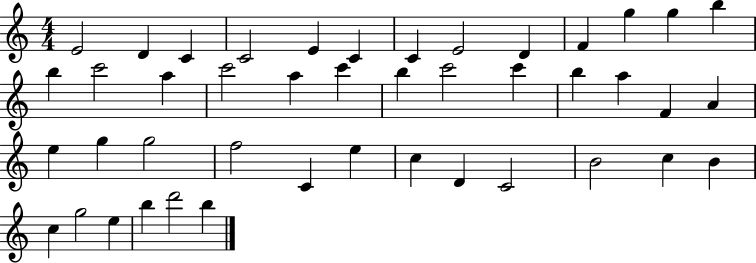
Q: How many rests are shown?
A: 0